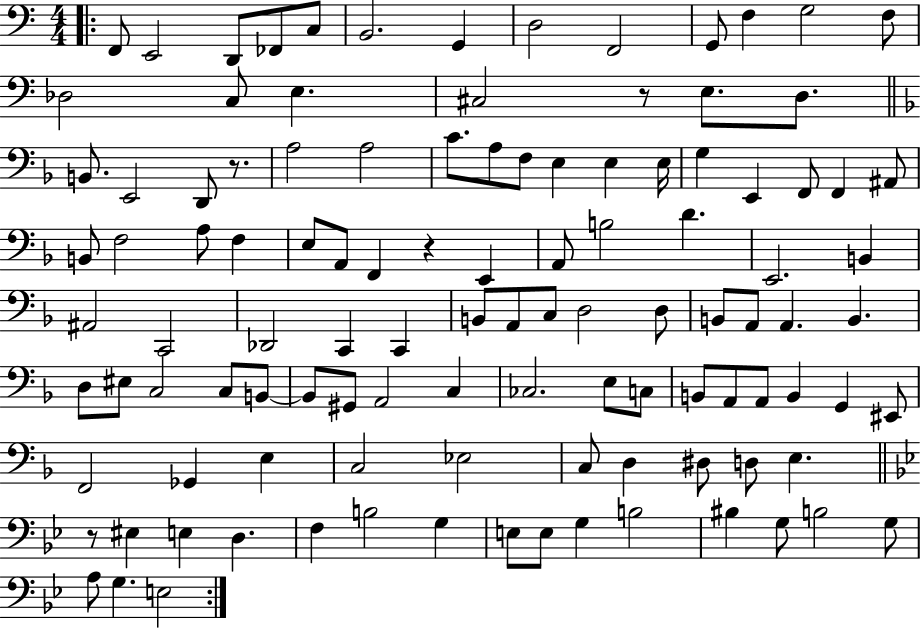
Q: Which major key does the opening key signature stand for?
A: C major